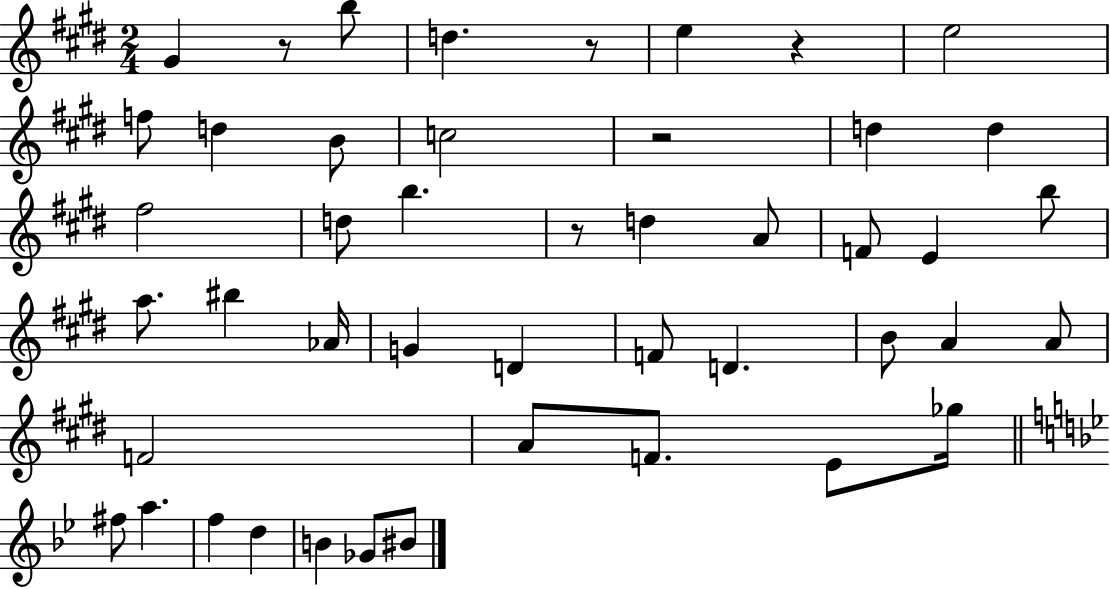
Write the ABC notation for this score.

X:1
T:
M:2/4
L:1/8
K:E
G2 z b | =d3 z | e2 z2 | e4 |
=f =d2 B | =c4 | z4 | =d2 =d2 |
f4 | =d b3 | z =d2 A | =F E2 b |
a3/2 ^b2 _A/2 | =G2 =D2 | =F =D3 | B A2 A |
=F4 | A =F3/2 E _g/2 ||
K:Gm
^f a3 | f2 d2 | =B2 _G ^B |]